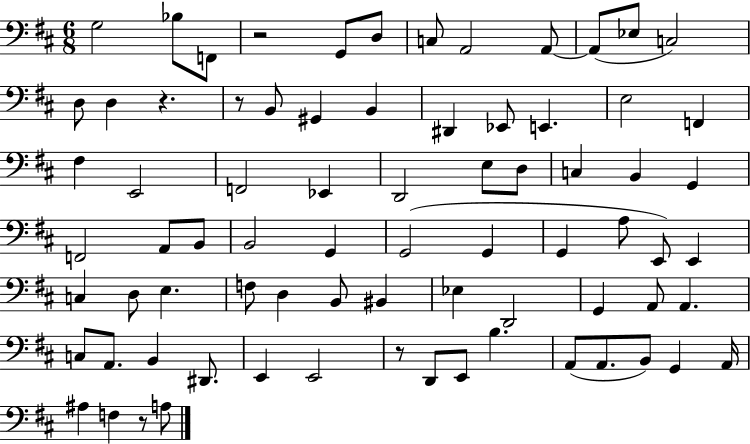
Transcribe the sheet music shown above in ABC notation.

X:1
T:
M:6/8
L:1/8
K:D clef=bass
G,4 _B, =F,, | z4 G,, D, | =C, A,,4 A,,- | (A,, _E, =C,4) |
D, D,2 z3 | z B,, ^G,,2 B,,2 | ^D,,2 _E,, =E,,3 | E,4 =F,,2 |
F,2 E,,4 | =F,,4 _E,,2 | D,,4 E, D, | =C,2 B,,2 G,,2 |
=F,,4 A,, B,, | B,,4 G,,2 | (G,,4 G,,2 | G,,2 A, E,,) E,,2 |
=C,2 D, E,3 | =F, D,2 B,, ^B,,2 | _E,2 D,,4 | G,,2 A,, A,,3 |
=C, A,,3/2 B,,2 ^D,,3/2 | E,,2 E,,4 | z D,, E,, B,3 | (A,, A,,3/2 B,,) G,,2 A,,/2 |
^A,2 =F,2 z =A, |]